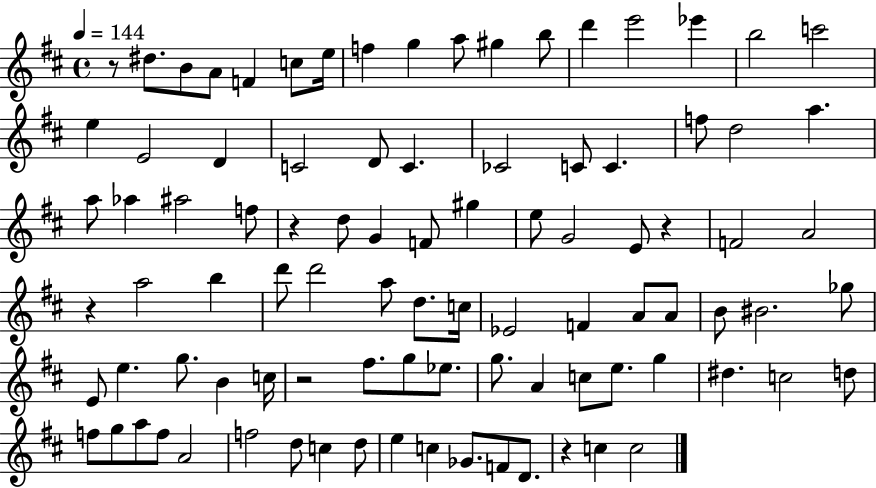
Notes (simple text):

R/e D#5/e. B4/e A4/e F4/q C5/e E5/s F5/q G5/q A5/e G#5/q B5/e D6/q E6/h Eb6/q B5/h C6/h E5/q E4/h D4/q C4/h D4/e C4/q. Cb4/h C4/e C4/q. F5/e D5/h A5/q. A5/e Ab5/q A#5/h F5/e R/q D5/e G4/q F4/e G#5/q E5/e G4/h E4/e R/q F4/h A4/h R/q A5/h B5/q D6/e D6/h A5/e D5/e. C5/s Eb4/h F4/q A4/e A4/e B4/e B#4/h. Gb5/e E4/e E5/q. G5/e. B4/q C5/s R/h F#5/e. G5/e Eb5/e. G5/e. A4/q C5/e E5/e. G5/q D#5/q. C5/h D5/e F5/e G5/e A5/e F5/e A4/h F5/h D5/e C5/q D5/e E5/q C5/q Gb4/e. F4/e D4/e. R/q C5/q C5/h